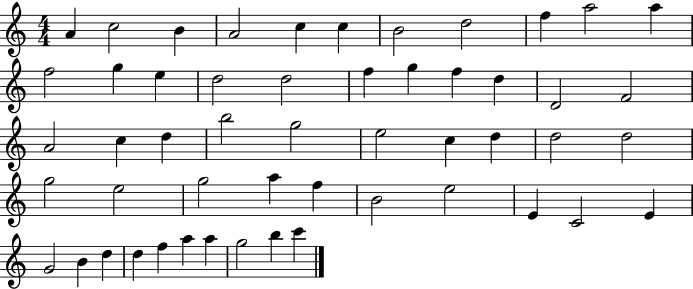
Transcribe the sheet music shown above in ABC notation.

X:1
T:
M:4/4
L:1/8
K:C
A2 c4 B2 | A4 c2 c2 | B4 d4 | f2 a4 a2 |
f4 g2 e2 | d4 d4 | f2 g2 f2 d2 | D4 F4 |
A4 c2 d2 | b4 g4 | e4 c2 d2 | d4 d4 |
g4 e4 | g4 a2 f2 | B4 e4 | E2 C4 E2 |
G4 B2 d2 | d2 f2 a2 a2 | g4 b2 c'2 |]